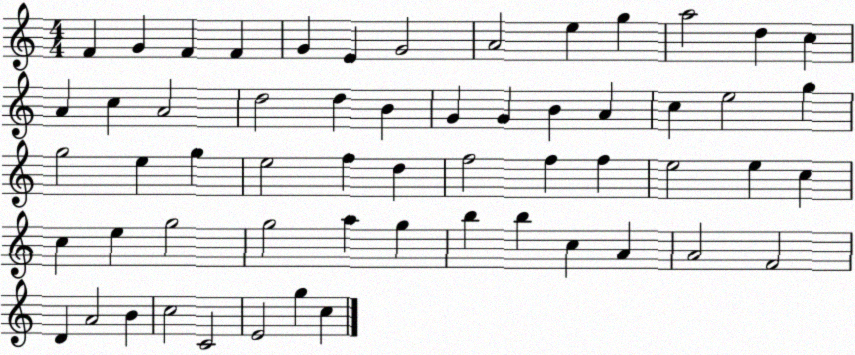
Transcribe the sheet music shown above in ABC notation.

X:1
T:
M:4/4
L:1/8
K:C
F2 G2 F2 F2 | G2 E2 G4 | A4 e2 g2 | a4 d2 c2 |
A2 c2 A4 | d4 d2 B2 | G2 G2 B2 A2 | c2 e4 g2 |
g4 e2 g2 | e4 f2 d2 | f4 f2 f2 | e4 e2 c2 |
c2 e2 g4 | g4 a2 g2 | b2 b2 c2 A2 | A4 F4 |
D2 A4 B2 | c4 C4 | E4 g2 c2 |]